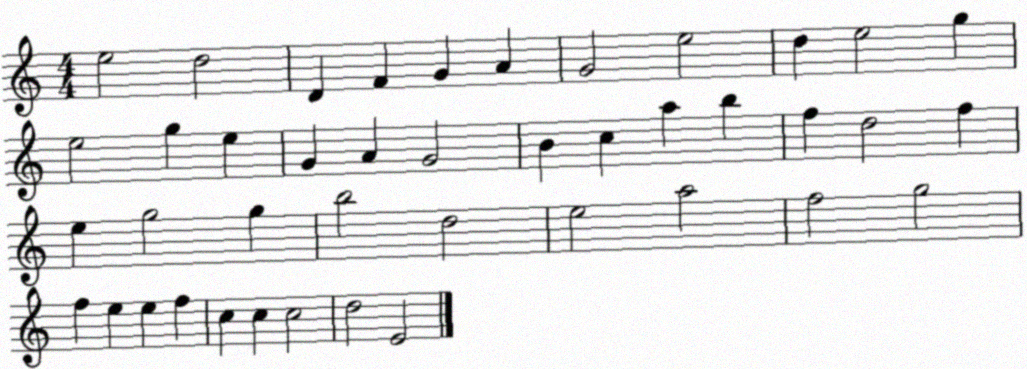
X:1
T:
M:4/4
L:1/8
K:C
e4 d4 | D2 F2 G2 A2 | G4 e4 | d2 e4 g2 |
e4 g2 e2 | G2 A2 G4 | B2 c2 a2 b2 | f2 d4 f2 |
e2 g4 g2 | b4 d4 | e4 a4 | f4 g4 |
f2 e2 e2 f2 | c2 c2 c4 | d4 E4 |]